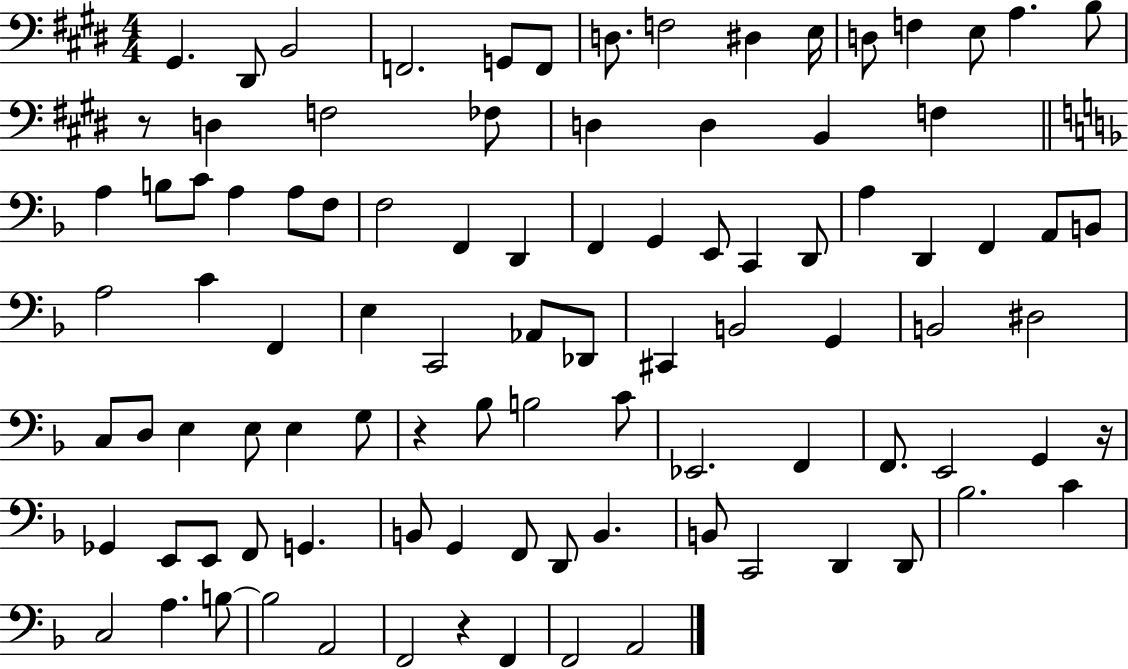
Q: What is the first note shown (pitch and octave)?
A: G#2